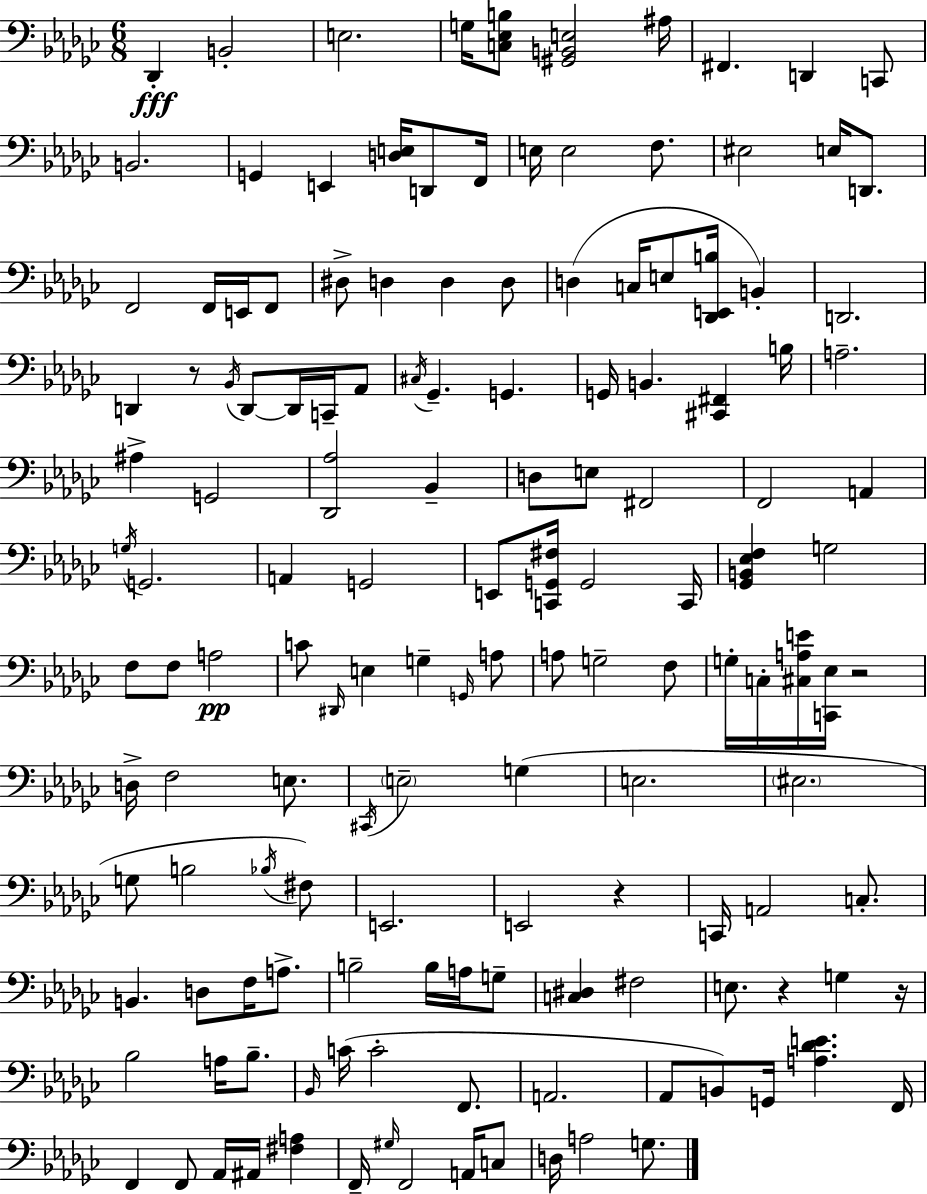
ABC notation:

X:1
T:
M:6/8
L:1/8
K:Ebm clef=bass
!fff!.D,,2 .=B,,4 | =E,6 | =G,/2 [=C,E,=B,] [^G,,=B,,=E,]4 ^A,/2 | ^F,,3 =D,,2 =C,, |
=B,,6 | =G,,2 =E,,2 [=D,=E,]/2 =D,, F,,/2 | =E,/2 =E,4 F,3/2 | ^E,4 =E,/2 =D,,3/2 |
F,,4 F,,/2 =E,,/2 F,, | !accent!^D, =D,2 =D,2 =D, | (=D,2 =C,/2 =E, [_D,,=E,,=B,]/2 .=B,,2) | =D,,6 |
=D,,2 z {/B,,/2} =D,,- =D,,/2 !tenuto!=C,,/2 A,, | {/^C,/2} !tenuto!G,,3 =G,,3 | =G,,/2 =B,,3 [^C,,^F,,]2 =B,/2 | !tenuto!=A,6 |
!accent!^A,2 =G,,4 | [D,,A,]4 !tenuto!B,,2 | =D, =E, ^F,,4 | F,,4 =A,,2 |
{/=G,/2} =G,,6 | =A,,2 =G,,4 | =E,, [=C,,=G,,^F,]/2 =G,,4 =C,,/2 | [G,,=B,,E,F,]2 =G,4 |
F, F, !pp!=A,4 | =C {^D,,/2} =E,2 !tenuto!=G,2 {=G,,/2} =A, | =A, !tenuto!=G,4 F, | .=G,/2 .=C,/2 [^C,=A,=E]/2 [=C,,_E,]/2 z4 |
!accent!=D,/2 F,4 =E,3/2 | {/^C,,/2} !tenuto!=E,4 (=G,2 | =E,6 | ^E,6 |
=G, =B,4 {/_B,/2} ^F,) | =E,,6 | =E,,4 z2 | =C,,/2 =A,,4 .=C,3/2 |
=B,,3 =D, F,/2 !accent!=A,3/2 | !tenuto!=B,4 =B,/2 =A,/2 !tenuto!=G, | [=C,^D,]2 ^F,4 | =E,3/2 z2 =G,2 z/2 |
B,4 =A,/2 !tenuto!B,3/2 | {B,,/2} (=C/2 .=C4 F,,3/2 | =A,,6 | A,, =B,,) =G,,/2 [=A,D=E]3 F,,/2 |
F,,2 F,, A,,/2 ^A,,/2 [^F,=A,]2 | !tenuto!F,,/2 {^G,/2} F,,4 =A,,/2 =C, | =D,/2 =A,4 =G,3/2 |]